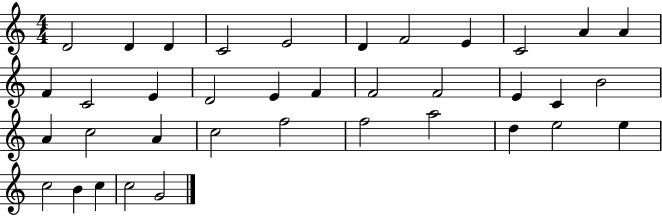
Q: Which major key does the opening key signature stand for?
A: C major